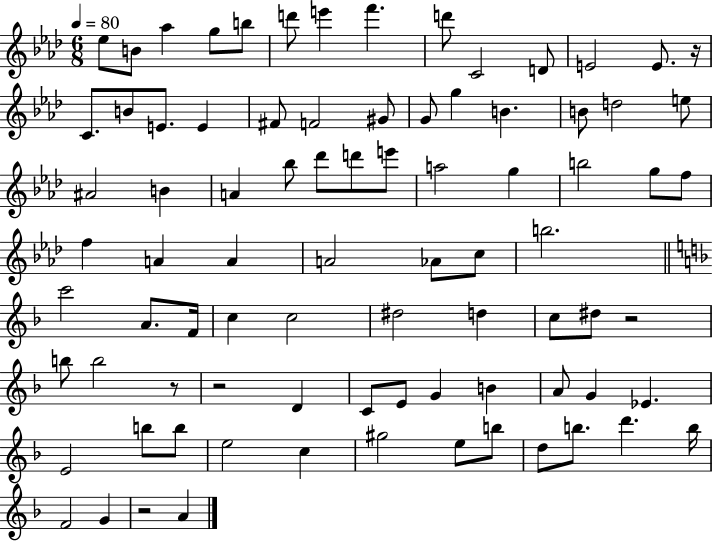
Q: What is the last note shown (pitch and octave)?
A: A4